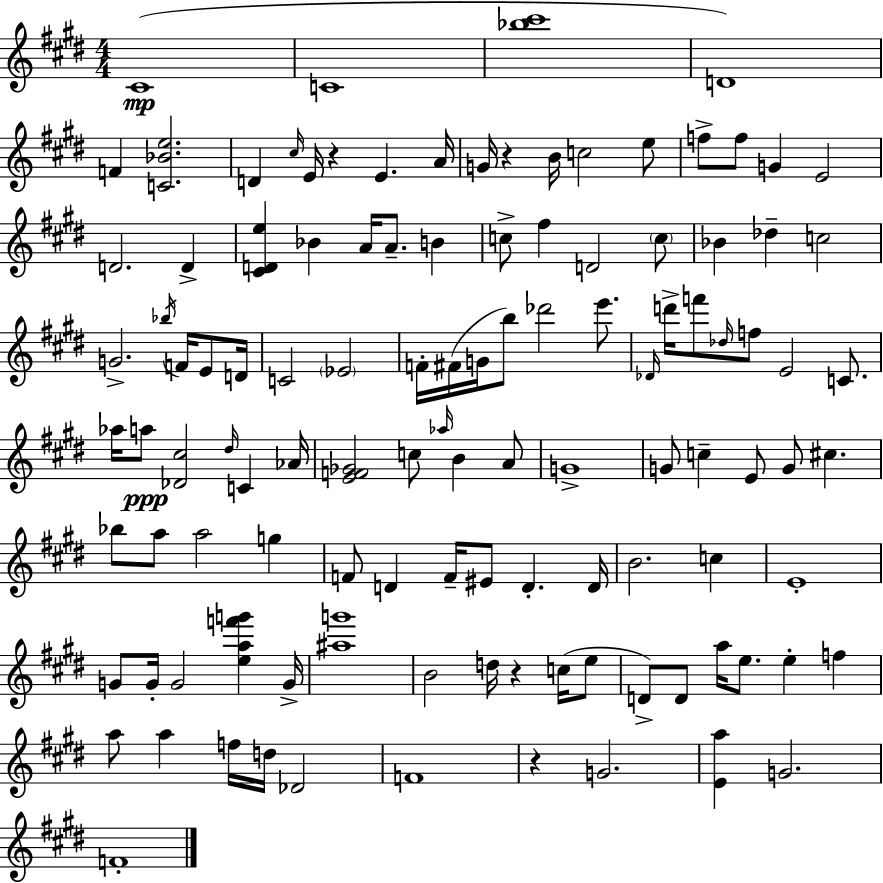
{
  \clef treble
  \numericTimeSignature
  \time 4/4
  \key e \major
  cis'1(\mp | c'1 | <bes'' cis'''>1 | d'1) | \break f'4 <c' bes' e''>2. | d'4 \grace { cis''16 } e'16 r4 e'4. a'16 | g'16 r4 b'16 c''2 e''8 | f''8-> f''8 g'4 e'2 | \break d'2. d'4-> | <cis' d' e''>4 bes'4 a'16 a'8.-- b'4 | c''8-> fis''4 d'2 \parenthesize c''8 | bes'4 des''4-- c''2 | \break g'2.-> \acciaccatura { bes''16 } f'16 e'8 d'16 | c'2 \parenthesize ees'2 | f'16-. fis'16( g'16 b''8) des'''2 e'''8. | \grace { des'16 } d'''16-> f'''8 \grace { des''16 } f''8 e'2 c'8. | \break aes''16 a''8\ppp <des' cis''>2 \grace { dis''16 } c'4 aes'16 | <e' f' ges'>2 c''8 \grace { aes''16 } b'4 a'8 | g'1-> | g'8 c''4-- e'8 g'8 cis''4. | \break bes''8 a''8 a''2 g''4 | f'8 d'4 f'16-- eis'8 d'4.-. d'16 | b'2. c''4 | e'1-. | \break g'8 g'16-. g'2 <e'' a'' f''' g'''>4 g'16-> | <ais'' g'''>1 | b'2 d''16 r4 c''16( e''8 | d'8->) d'8 a''16 e''8. e''4-. f''4 | \break a''8 a''4 f''16 d''16 des'2 | f'1 | r4 g'2. | <e' a''>4 g'2. | \break f'1-. | \bar "|."
}